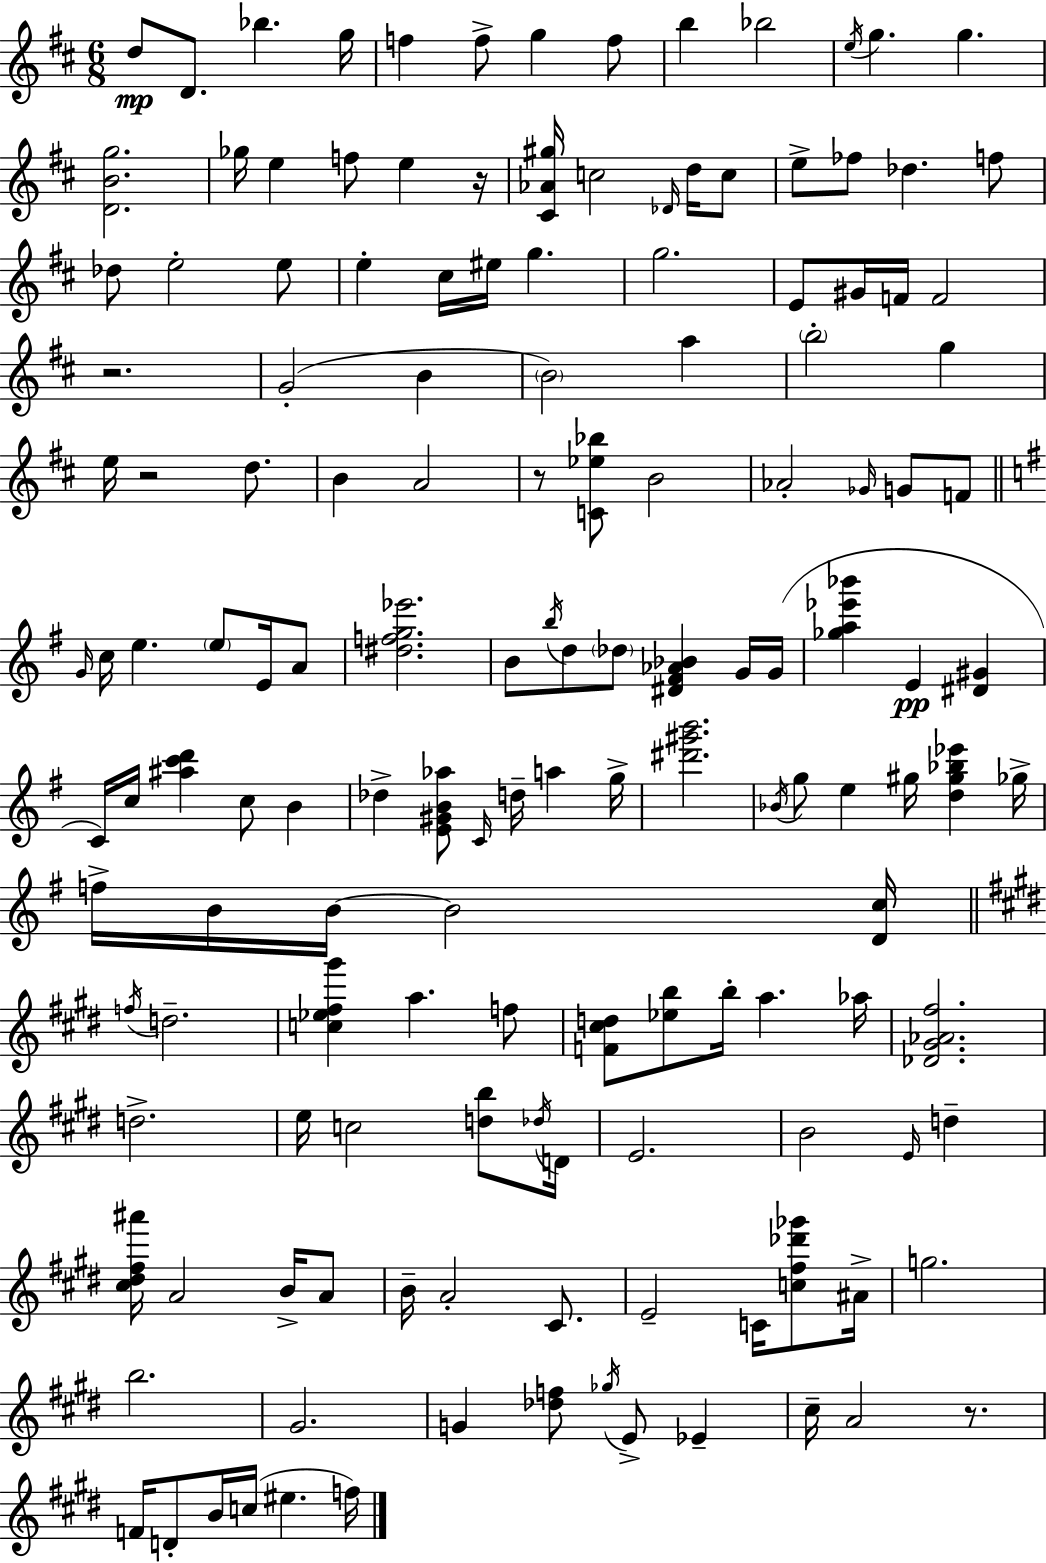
{
  \clef treble
  \numericTimeSignature
  \time 6/8
  \key d \major
  d''8\mp d'8. bes''4. g''16 | f''4 f''8-> g''4 f''8 | b''4 bes''2 | \acciaccatura { e''16 } g''4. g''4. | \break <d' b' g''>2. | ges''16 e''4 f''8 e''4 r16 | <cis' aes' gis''>16 c''2 \grace { des'16 } d''16 c''8 | e''8-> fes''8 des''4. f''8 | \break des''8 e''2-. e''8 | e''4-. cis''16 eis''16 g''4. | g''2. | e'8 gis'16 f'16 f'2 | \break r2. | g'2-.( b'4 | \parenthesize b'2) a''4 | \parenthesize b''2-. g''4 | \break e''16 r2 d''8. | b'4 a'2 | r8 <c' ees'' bes''>8 b'2 | aes'2-. \grace { ges'16 } g'8 f'8 | \break \bar "||" \break \key g \major \grace { g'16 } c''16 e''4. \parenthesize e''8 e'16 a'8 | <dis'' f'' g'' ees'''>2. | b'8 \acciaccatura { b''16 } d''8 \parenthesize des''8 <dis' fis' aes' bes'>4 g'16 g'16( | <ges'' a'' ees''' bes'''>4 e'4\pp <dis' gis'>4 | \break c'16) c''16 <ais'' c''' d'''>4 c''8 b'4 | des''4-> <e' gis' b' aes''>8 \grace { c'16 } d''16-- a''4 g''16-> | <dis''' gis''' b'''>2. | \acciaccatura { bes'16 } g''8 e''4 gis''16 <d'' gis'' bes'' ees'''>4 ges''16-> | \break f''16-> b'16 b'16~ b'2 <d' c''>16 | \bar "||" \break \key e \major \acciaccatura { f''16 } d''2.-- | <c'' ees'' fis'' gis'''>4 a''4. f''8 | <f' cis'' d''>8 <ees'' b''>8 b''16-. a''4. aes''16 | <des' gis' aes' fis''>2. | \break d''2.-> | e''16 c''2 <d'' b''>8 \acciaccatura { des''16 } d'16 | e'2. | b'2 \grace { e'16 } d''4-- | \break <cis'' dis'' fis'' ais'''>16 a'2 b'16-> a'8 | b'16-- a'2-. cis'8. | e'2-- c'16 <c'' fis'' des''' ges'''>8 ais'16-> | g''2. | \break b''2. | gis'2. | g'4 <des'' f''>8 \acciaccatura { ges''16 } e'8-> ees'4-- | cis''16-- a'2 r8. | \break f'16 d'8-. b'16 c''16( eis''4. f''16) | \bar "|."
}